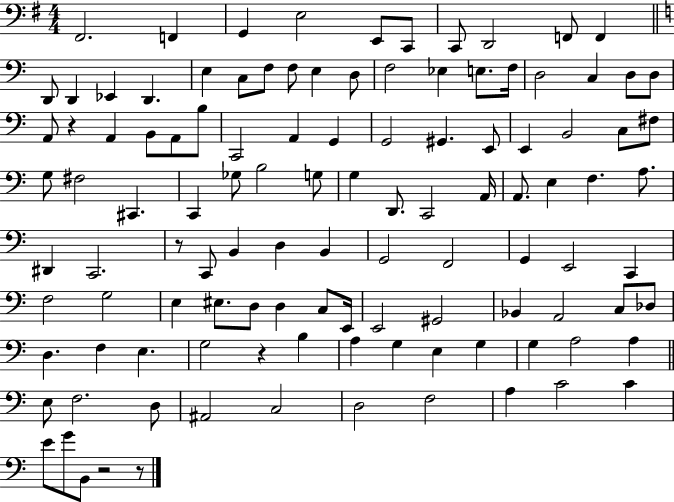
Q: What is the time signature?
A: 4/4